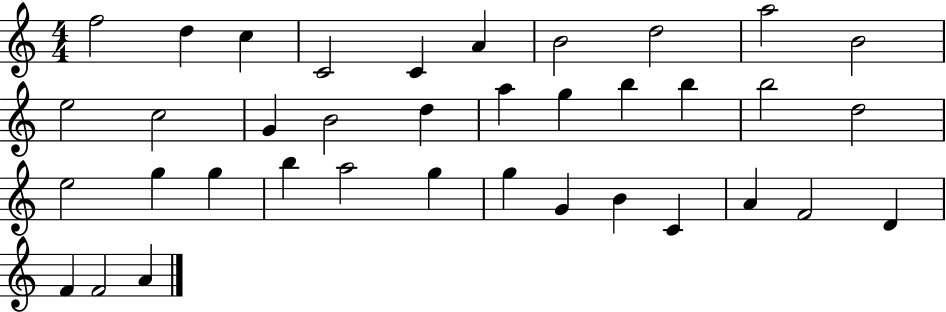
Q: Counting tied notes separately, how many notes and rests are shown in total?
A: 37